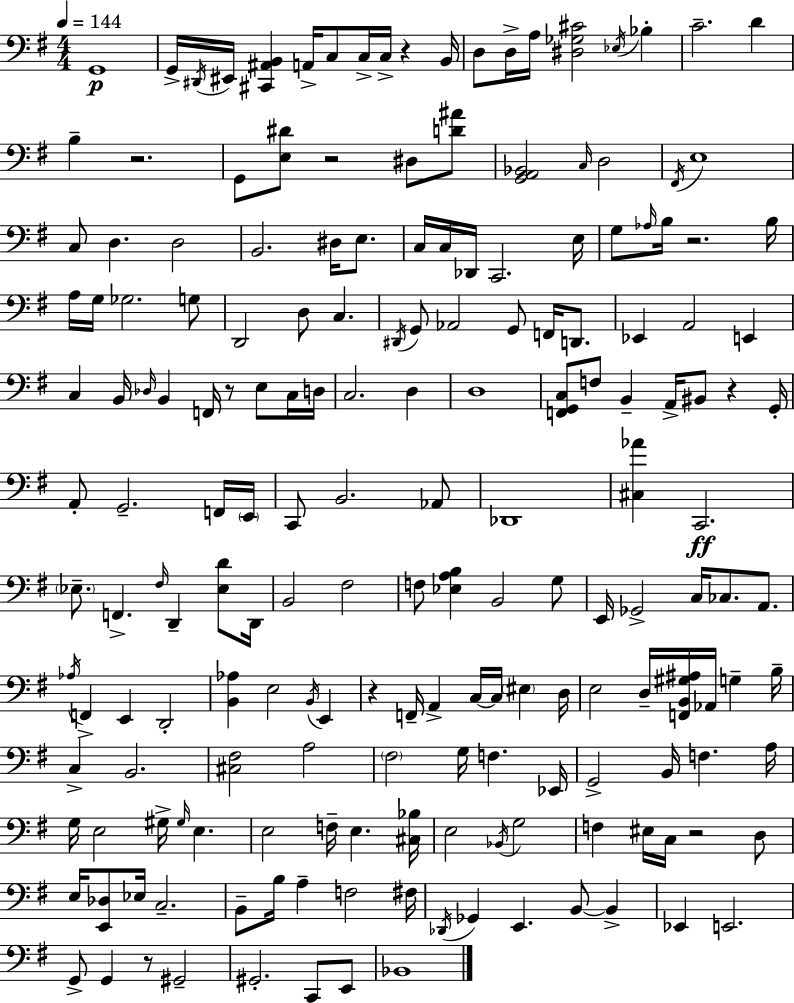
G2/w G2/s {D#2/s} E#2/s [C#2,A#2,B2]/q A2/s C3/e C3/s C3/s R/q B2/s D3/e D3/s A3/s [D#3,Gb3,C#4]/h {Eb3/s} Bb3/q C4/h. D4/q B3/q R/h. G2/e [E3,D#4]/e R/h D#3/e [D4,A#4]/e [G2,A2,Bb2]/h {C3/s} D3/h {F#2/s} E3/w C3/e D3/q. D3/h B2/h. D#3/s E3/e. C3/s C3/s Db2/s C2/h. E3/s G3/e {Ab3/s} B3/s R/h. B3/s A3/s G3/s Gb3/h. G3/e D2/h D3/e C3/q. {D#2/s} G2/e Ab2/h G2/e F2/s D2/e. Eb2/q A2/h E2/q C3/q B2/s {Db3/s} B2/q F2/s R/e E3/e C3/s D3/s C3/h. D3/q D3/w [F2,G2,C3]/e F3/e B2/q A2/s B#2/e R/q G2/s A2/e G2/h. F2/s E2/s C2/e B2/h. Ab2/e Db2/w [C#3,Ab4]/q C2/h. Eb3/e. F2/q. {F#3/s} D2/q [Eb3,D4]/e D2/s B2/h F#3/h F3/e [Eb3,A3,B3]/q B2/h G3/e E2/s Gb2/h C3/s Cb3/e. A2/e. {Ab3/s} F2/q E2/q D2/h [B2,Ab3]/q E3/h {B2/s} E2/q R/q F2/s A2/q C3/s C3/s E#3/q D3/s E3/h D3/s [F2,B2,G#3,A#3]/s Ab2/s G3/q B3/s C3/q B2/h. [C#3,F#3]/h A3/h F#3/h G3/s F3/q. Eb2/s G2/h B2/s F3/q. A3/s G3/s E3/h G#3/s {G#3/s} E3/q. E3/h F3/s E3/q. [C#3,Bb3]/s E3/h {Bb2/s} G3/h F3/q E#3/s C3/s R/h D3/e E3/s [E2,Db3]/e Eb3/s C3/h. B2/e B3/s A3/q F3/h F#3/s {Db2/s} Gb2/q E2/q. B2/e B2/q Eb2/q E2/h. G2/e G2/q R/e G#2/h G#2/h. C2/e E2/e Bb2/w